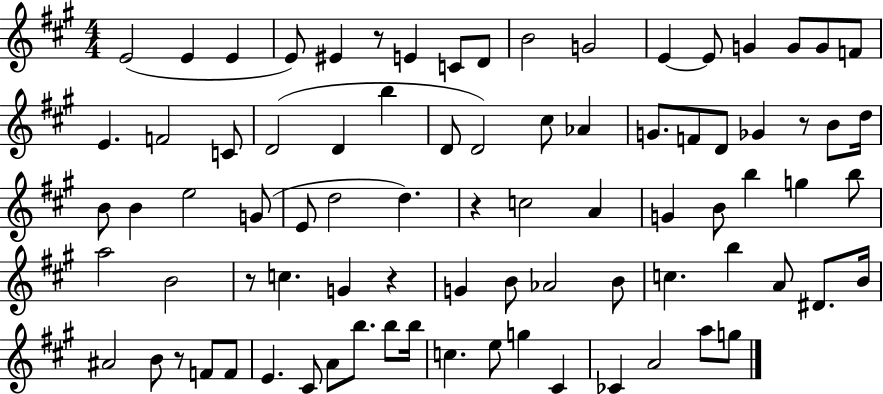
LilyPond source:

{
  \clef treble
  \numericTimeSignature
  \time 4/4
  \key a \major
  e'2( e'4 e'4 | e'8) eis'4 r8 e'4 c'8 d'8 | b'2 g'2 | e'4~ e'8 g'4 g'8 g'8 f'8 | \break e'4. f'2 c'8 | d'2( d'4 b''4 | d'8 d'2) cis''8 aes'4 | g'8. f'8 d'8 ges'4 r8 b'8 d''16 | \break b'8 b'4 e''2 g'8( | e'8 d''2 d''4.) | r4 c''2 a'4 | g'4 b'8 b''4 g''4 b''8 | \break a''2 b'2 | r8 c''4. g'4 r4 | g'4 b'8 aes'2 b'8 | c''4. b''4 a'8 dis'8. b'16 | \break ais'2 b'8 r8 f'8 f'8 | e'4. cis'8 a'8 b''8. b''8 b''16 | c''4. e''8 g''4 cis'4 | ces'4 a'2 a''8 g''8 | \break \bar "|."
}